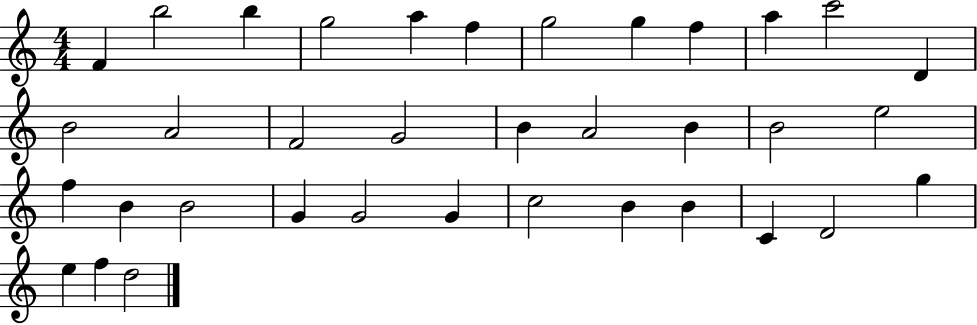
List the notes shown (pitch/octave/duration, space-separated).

F4/q B5/h B5/q G5/h A5/q F5/q G5/h G5/q F5/q A5/q C6/h D4/q B4/h A4/h F4/h G4/h B4/q A4/h B4/q B4/h E5/h F5/q B4/q B4/h G4/q G4/h G4/q C5/h B4/q B4/q C4/q D4/h G5/q E5/q F5/q D5/h